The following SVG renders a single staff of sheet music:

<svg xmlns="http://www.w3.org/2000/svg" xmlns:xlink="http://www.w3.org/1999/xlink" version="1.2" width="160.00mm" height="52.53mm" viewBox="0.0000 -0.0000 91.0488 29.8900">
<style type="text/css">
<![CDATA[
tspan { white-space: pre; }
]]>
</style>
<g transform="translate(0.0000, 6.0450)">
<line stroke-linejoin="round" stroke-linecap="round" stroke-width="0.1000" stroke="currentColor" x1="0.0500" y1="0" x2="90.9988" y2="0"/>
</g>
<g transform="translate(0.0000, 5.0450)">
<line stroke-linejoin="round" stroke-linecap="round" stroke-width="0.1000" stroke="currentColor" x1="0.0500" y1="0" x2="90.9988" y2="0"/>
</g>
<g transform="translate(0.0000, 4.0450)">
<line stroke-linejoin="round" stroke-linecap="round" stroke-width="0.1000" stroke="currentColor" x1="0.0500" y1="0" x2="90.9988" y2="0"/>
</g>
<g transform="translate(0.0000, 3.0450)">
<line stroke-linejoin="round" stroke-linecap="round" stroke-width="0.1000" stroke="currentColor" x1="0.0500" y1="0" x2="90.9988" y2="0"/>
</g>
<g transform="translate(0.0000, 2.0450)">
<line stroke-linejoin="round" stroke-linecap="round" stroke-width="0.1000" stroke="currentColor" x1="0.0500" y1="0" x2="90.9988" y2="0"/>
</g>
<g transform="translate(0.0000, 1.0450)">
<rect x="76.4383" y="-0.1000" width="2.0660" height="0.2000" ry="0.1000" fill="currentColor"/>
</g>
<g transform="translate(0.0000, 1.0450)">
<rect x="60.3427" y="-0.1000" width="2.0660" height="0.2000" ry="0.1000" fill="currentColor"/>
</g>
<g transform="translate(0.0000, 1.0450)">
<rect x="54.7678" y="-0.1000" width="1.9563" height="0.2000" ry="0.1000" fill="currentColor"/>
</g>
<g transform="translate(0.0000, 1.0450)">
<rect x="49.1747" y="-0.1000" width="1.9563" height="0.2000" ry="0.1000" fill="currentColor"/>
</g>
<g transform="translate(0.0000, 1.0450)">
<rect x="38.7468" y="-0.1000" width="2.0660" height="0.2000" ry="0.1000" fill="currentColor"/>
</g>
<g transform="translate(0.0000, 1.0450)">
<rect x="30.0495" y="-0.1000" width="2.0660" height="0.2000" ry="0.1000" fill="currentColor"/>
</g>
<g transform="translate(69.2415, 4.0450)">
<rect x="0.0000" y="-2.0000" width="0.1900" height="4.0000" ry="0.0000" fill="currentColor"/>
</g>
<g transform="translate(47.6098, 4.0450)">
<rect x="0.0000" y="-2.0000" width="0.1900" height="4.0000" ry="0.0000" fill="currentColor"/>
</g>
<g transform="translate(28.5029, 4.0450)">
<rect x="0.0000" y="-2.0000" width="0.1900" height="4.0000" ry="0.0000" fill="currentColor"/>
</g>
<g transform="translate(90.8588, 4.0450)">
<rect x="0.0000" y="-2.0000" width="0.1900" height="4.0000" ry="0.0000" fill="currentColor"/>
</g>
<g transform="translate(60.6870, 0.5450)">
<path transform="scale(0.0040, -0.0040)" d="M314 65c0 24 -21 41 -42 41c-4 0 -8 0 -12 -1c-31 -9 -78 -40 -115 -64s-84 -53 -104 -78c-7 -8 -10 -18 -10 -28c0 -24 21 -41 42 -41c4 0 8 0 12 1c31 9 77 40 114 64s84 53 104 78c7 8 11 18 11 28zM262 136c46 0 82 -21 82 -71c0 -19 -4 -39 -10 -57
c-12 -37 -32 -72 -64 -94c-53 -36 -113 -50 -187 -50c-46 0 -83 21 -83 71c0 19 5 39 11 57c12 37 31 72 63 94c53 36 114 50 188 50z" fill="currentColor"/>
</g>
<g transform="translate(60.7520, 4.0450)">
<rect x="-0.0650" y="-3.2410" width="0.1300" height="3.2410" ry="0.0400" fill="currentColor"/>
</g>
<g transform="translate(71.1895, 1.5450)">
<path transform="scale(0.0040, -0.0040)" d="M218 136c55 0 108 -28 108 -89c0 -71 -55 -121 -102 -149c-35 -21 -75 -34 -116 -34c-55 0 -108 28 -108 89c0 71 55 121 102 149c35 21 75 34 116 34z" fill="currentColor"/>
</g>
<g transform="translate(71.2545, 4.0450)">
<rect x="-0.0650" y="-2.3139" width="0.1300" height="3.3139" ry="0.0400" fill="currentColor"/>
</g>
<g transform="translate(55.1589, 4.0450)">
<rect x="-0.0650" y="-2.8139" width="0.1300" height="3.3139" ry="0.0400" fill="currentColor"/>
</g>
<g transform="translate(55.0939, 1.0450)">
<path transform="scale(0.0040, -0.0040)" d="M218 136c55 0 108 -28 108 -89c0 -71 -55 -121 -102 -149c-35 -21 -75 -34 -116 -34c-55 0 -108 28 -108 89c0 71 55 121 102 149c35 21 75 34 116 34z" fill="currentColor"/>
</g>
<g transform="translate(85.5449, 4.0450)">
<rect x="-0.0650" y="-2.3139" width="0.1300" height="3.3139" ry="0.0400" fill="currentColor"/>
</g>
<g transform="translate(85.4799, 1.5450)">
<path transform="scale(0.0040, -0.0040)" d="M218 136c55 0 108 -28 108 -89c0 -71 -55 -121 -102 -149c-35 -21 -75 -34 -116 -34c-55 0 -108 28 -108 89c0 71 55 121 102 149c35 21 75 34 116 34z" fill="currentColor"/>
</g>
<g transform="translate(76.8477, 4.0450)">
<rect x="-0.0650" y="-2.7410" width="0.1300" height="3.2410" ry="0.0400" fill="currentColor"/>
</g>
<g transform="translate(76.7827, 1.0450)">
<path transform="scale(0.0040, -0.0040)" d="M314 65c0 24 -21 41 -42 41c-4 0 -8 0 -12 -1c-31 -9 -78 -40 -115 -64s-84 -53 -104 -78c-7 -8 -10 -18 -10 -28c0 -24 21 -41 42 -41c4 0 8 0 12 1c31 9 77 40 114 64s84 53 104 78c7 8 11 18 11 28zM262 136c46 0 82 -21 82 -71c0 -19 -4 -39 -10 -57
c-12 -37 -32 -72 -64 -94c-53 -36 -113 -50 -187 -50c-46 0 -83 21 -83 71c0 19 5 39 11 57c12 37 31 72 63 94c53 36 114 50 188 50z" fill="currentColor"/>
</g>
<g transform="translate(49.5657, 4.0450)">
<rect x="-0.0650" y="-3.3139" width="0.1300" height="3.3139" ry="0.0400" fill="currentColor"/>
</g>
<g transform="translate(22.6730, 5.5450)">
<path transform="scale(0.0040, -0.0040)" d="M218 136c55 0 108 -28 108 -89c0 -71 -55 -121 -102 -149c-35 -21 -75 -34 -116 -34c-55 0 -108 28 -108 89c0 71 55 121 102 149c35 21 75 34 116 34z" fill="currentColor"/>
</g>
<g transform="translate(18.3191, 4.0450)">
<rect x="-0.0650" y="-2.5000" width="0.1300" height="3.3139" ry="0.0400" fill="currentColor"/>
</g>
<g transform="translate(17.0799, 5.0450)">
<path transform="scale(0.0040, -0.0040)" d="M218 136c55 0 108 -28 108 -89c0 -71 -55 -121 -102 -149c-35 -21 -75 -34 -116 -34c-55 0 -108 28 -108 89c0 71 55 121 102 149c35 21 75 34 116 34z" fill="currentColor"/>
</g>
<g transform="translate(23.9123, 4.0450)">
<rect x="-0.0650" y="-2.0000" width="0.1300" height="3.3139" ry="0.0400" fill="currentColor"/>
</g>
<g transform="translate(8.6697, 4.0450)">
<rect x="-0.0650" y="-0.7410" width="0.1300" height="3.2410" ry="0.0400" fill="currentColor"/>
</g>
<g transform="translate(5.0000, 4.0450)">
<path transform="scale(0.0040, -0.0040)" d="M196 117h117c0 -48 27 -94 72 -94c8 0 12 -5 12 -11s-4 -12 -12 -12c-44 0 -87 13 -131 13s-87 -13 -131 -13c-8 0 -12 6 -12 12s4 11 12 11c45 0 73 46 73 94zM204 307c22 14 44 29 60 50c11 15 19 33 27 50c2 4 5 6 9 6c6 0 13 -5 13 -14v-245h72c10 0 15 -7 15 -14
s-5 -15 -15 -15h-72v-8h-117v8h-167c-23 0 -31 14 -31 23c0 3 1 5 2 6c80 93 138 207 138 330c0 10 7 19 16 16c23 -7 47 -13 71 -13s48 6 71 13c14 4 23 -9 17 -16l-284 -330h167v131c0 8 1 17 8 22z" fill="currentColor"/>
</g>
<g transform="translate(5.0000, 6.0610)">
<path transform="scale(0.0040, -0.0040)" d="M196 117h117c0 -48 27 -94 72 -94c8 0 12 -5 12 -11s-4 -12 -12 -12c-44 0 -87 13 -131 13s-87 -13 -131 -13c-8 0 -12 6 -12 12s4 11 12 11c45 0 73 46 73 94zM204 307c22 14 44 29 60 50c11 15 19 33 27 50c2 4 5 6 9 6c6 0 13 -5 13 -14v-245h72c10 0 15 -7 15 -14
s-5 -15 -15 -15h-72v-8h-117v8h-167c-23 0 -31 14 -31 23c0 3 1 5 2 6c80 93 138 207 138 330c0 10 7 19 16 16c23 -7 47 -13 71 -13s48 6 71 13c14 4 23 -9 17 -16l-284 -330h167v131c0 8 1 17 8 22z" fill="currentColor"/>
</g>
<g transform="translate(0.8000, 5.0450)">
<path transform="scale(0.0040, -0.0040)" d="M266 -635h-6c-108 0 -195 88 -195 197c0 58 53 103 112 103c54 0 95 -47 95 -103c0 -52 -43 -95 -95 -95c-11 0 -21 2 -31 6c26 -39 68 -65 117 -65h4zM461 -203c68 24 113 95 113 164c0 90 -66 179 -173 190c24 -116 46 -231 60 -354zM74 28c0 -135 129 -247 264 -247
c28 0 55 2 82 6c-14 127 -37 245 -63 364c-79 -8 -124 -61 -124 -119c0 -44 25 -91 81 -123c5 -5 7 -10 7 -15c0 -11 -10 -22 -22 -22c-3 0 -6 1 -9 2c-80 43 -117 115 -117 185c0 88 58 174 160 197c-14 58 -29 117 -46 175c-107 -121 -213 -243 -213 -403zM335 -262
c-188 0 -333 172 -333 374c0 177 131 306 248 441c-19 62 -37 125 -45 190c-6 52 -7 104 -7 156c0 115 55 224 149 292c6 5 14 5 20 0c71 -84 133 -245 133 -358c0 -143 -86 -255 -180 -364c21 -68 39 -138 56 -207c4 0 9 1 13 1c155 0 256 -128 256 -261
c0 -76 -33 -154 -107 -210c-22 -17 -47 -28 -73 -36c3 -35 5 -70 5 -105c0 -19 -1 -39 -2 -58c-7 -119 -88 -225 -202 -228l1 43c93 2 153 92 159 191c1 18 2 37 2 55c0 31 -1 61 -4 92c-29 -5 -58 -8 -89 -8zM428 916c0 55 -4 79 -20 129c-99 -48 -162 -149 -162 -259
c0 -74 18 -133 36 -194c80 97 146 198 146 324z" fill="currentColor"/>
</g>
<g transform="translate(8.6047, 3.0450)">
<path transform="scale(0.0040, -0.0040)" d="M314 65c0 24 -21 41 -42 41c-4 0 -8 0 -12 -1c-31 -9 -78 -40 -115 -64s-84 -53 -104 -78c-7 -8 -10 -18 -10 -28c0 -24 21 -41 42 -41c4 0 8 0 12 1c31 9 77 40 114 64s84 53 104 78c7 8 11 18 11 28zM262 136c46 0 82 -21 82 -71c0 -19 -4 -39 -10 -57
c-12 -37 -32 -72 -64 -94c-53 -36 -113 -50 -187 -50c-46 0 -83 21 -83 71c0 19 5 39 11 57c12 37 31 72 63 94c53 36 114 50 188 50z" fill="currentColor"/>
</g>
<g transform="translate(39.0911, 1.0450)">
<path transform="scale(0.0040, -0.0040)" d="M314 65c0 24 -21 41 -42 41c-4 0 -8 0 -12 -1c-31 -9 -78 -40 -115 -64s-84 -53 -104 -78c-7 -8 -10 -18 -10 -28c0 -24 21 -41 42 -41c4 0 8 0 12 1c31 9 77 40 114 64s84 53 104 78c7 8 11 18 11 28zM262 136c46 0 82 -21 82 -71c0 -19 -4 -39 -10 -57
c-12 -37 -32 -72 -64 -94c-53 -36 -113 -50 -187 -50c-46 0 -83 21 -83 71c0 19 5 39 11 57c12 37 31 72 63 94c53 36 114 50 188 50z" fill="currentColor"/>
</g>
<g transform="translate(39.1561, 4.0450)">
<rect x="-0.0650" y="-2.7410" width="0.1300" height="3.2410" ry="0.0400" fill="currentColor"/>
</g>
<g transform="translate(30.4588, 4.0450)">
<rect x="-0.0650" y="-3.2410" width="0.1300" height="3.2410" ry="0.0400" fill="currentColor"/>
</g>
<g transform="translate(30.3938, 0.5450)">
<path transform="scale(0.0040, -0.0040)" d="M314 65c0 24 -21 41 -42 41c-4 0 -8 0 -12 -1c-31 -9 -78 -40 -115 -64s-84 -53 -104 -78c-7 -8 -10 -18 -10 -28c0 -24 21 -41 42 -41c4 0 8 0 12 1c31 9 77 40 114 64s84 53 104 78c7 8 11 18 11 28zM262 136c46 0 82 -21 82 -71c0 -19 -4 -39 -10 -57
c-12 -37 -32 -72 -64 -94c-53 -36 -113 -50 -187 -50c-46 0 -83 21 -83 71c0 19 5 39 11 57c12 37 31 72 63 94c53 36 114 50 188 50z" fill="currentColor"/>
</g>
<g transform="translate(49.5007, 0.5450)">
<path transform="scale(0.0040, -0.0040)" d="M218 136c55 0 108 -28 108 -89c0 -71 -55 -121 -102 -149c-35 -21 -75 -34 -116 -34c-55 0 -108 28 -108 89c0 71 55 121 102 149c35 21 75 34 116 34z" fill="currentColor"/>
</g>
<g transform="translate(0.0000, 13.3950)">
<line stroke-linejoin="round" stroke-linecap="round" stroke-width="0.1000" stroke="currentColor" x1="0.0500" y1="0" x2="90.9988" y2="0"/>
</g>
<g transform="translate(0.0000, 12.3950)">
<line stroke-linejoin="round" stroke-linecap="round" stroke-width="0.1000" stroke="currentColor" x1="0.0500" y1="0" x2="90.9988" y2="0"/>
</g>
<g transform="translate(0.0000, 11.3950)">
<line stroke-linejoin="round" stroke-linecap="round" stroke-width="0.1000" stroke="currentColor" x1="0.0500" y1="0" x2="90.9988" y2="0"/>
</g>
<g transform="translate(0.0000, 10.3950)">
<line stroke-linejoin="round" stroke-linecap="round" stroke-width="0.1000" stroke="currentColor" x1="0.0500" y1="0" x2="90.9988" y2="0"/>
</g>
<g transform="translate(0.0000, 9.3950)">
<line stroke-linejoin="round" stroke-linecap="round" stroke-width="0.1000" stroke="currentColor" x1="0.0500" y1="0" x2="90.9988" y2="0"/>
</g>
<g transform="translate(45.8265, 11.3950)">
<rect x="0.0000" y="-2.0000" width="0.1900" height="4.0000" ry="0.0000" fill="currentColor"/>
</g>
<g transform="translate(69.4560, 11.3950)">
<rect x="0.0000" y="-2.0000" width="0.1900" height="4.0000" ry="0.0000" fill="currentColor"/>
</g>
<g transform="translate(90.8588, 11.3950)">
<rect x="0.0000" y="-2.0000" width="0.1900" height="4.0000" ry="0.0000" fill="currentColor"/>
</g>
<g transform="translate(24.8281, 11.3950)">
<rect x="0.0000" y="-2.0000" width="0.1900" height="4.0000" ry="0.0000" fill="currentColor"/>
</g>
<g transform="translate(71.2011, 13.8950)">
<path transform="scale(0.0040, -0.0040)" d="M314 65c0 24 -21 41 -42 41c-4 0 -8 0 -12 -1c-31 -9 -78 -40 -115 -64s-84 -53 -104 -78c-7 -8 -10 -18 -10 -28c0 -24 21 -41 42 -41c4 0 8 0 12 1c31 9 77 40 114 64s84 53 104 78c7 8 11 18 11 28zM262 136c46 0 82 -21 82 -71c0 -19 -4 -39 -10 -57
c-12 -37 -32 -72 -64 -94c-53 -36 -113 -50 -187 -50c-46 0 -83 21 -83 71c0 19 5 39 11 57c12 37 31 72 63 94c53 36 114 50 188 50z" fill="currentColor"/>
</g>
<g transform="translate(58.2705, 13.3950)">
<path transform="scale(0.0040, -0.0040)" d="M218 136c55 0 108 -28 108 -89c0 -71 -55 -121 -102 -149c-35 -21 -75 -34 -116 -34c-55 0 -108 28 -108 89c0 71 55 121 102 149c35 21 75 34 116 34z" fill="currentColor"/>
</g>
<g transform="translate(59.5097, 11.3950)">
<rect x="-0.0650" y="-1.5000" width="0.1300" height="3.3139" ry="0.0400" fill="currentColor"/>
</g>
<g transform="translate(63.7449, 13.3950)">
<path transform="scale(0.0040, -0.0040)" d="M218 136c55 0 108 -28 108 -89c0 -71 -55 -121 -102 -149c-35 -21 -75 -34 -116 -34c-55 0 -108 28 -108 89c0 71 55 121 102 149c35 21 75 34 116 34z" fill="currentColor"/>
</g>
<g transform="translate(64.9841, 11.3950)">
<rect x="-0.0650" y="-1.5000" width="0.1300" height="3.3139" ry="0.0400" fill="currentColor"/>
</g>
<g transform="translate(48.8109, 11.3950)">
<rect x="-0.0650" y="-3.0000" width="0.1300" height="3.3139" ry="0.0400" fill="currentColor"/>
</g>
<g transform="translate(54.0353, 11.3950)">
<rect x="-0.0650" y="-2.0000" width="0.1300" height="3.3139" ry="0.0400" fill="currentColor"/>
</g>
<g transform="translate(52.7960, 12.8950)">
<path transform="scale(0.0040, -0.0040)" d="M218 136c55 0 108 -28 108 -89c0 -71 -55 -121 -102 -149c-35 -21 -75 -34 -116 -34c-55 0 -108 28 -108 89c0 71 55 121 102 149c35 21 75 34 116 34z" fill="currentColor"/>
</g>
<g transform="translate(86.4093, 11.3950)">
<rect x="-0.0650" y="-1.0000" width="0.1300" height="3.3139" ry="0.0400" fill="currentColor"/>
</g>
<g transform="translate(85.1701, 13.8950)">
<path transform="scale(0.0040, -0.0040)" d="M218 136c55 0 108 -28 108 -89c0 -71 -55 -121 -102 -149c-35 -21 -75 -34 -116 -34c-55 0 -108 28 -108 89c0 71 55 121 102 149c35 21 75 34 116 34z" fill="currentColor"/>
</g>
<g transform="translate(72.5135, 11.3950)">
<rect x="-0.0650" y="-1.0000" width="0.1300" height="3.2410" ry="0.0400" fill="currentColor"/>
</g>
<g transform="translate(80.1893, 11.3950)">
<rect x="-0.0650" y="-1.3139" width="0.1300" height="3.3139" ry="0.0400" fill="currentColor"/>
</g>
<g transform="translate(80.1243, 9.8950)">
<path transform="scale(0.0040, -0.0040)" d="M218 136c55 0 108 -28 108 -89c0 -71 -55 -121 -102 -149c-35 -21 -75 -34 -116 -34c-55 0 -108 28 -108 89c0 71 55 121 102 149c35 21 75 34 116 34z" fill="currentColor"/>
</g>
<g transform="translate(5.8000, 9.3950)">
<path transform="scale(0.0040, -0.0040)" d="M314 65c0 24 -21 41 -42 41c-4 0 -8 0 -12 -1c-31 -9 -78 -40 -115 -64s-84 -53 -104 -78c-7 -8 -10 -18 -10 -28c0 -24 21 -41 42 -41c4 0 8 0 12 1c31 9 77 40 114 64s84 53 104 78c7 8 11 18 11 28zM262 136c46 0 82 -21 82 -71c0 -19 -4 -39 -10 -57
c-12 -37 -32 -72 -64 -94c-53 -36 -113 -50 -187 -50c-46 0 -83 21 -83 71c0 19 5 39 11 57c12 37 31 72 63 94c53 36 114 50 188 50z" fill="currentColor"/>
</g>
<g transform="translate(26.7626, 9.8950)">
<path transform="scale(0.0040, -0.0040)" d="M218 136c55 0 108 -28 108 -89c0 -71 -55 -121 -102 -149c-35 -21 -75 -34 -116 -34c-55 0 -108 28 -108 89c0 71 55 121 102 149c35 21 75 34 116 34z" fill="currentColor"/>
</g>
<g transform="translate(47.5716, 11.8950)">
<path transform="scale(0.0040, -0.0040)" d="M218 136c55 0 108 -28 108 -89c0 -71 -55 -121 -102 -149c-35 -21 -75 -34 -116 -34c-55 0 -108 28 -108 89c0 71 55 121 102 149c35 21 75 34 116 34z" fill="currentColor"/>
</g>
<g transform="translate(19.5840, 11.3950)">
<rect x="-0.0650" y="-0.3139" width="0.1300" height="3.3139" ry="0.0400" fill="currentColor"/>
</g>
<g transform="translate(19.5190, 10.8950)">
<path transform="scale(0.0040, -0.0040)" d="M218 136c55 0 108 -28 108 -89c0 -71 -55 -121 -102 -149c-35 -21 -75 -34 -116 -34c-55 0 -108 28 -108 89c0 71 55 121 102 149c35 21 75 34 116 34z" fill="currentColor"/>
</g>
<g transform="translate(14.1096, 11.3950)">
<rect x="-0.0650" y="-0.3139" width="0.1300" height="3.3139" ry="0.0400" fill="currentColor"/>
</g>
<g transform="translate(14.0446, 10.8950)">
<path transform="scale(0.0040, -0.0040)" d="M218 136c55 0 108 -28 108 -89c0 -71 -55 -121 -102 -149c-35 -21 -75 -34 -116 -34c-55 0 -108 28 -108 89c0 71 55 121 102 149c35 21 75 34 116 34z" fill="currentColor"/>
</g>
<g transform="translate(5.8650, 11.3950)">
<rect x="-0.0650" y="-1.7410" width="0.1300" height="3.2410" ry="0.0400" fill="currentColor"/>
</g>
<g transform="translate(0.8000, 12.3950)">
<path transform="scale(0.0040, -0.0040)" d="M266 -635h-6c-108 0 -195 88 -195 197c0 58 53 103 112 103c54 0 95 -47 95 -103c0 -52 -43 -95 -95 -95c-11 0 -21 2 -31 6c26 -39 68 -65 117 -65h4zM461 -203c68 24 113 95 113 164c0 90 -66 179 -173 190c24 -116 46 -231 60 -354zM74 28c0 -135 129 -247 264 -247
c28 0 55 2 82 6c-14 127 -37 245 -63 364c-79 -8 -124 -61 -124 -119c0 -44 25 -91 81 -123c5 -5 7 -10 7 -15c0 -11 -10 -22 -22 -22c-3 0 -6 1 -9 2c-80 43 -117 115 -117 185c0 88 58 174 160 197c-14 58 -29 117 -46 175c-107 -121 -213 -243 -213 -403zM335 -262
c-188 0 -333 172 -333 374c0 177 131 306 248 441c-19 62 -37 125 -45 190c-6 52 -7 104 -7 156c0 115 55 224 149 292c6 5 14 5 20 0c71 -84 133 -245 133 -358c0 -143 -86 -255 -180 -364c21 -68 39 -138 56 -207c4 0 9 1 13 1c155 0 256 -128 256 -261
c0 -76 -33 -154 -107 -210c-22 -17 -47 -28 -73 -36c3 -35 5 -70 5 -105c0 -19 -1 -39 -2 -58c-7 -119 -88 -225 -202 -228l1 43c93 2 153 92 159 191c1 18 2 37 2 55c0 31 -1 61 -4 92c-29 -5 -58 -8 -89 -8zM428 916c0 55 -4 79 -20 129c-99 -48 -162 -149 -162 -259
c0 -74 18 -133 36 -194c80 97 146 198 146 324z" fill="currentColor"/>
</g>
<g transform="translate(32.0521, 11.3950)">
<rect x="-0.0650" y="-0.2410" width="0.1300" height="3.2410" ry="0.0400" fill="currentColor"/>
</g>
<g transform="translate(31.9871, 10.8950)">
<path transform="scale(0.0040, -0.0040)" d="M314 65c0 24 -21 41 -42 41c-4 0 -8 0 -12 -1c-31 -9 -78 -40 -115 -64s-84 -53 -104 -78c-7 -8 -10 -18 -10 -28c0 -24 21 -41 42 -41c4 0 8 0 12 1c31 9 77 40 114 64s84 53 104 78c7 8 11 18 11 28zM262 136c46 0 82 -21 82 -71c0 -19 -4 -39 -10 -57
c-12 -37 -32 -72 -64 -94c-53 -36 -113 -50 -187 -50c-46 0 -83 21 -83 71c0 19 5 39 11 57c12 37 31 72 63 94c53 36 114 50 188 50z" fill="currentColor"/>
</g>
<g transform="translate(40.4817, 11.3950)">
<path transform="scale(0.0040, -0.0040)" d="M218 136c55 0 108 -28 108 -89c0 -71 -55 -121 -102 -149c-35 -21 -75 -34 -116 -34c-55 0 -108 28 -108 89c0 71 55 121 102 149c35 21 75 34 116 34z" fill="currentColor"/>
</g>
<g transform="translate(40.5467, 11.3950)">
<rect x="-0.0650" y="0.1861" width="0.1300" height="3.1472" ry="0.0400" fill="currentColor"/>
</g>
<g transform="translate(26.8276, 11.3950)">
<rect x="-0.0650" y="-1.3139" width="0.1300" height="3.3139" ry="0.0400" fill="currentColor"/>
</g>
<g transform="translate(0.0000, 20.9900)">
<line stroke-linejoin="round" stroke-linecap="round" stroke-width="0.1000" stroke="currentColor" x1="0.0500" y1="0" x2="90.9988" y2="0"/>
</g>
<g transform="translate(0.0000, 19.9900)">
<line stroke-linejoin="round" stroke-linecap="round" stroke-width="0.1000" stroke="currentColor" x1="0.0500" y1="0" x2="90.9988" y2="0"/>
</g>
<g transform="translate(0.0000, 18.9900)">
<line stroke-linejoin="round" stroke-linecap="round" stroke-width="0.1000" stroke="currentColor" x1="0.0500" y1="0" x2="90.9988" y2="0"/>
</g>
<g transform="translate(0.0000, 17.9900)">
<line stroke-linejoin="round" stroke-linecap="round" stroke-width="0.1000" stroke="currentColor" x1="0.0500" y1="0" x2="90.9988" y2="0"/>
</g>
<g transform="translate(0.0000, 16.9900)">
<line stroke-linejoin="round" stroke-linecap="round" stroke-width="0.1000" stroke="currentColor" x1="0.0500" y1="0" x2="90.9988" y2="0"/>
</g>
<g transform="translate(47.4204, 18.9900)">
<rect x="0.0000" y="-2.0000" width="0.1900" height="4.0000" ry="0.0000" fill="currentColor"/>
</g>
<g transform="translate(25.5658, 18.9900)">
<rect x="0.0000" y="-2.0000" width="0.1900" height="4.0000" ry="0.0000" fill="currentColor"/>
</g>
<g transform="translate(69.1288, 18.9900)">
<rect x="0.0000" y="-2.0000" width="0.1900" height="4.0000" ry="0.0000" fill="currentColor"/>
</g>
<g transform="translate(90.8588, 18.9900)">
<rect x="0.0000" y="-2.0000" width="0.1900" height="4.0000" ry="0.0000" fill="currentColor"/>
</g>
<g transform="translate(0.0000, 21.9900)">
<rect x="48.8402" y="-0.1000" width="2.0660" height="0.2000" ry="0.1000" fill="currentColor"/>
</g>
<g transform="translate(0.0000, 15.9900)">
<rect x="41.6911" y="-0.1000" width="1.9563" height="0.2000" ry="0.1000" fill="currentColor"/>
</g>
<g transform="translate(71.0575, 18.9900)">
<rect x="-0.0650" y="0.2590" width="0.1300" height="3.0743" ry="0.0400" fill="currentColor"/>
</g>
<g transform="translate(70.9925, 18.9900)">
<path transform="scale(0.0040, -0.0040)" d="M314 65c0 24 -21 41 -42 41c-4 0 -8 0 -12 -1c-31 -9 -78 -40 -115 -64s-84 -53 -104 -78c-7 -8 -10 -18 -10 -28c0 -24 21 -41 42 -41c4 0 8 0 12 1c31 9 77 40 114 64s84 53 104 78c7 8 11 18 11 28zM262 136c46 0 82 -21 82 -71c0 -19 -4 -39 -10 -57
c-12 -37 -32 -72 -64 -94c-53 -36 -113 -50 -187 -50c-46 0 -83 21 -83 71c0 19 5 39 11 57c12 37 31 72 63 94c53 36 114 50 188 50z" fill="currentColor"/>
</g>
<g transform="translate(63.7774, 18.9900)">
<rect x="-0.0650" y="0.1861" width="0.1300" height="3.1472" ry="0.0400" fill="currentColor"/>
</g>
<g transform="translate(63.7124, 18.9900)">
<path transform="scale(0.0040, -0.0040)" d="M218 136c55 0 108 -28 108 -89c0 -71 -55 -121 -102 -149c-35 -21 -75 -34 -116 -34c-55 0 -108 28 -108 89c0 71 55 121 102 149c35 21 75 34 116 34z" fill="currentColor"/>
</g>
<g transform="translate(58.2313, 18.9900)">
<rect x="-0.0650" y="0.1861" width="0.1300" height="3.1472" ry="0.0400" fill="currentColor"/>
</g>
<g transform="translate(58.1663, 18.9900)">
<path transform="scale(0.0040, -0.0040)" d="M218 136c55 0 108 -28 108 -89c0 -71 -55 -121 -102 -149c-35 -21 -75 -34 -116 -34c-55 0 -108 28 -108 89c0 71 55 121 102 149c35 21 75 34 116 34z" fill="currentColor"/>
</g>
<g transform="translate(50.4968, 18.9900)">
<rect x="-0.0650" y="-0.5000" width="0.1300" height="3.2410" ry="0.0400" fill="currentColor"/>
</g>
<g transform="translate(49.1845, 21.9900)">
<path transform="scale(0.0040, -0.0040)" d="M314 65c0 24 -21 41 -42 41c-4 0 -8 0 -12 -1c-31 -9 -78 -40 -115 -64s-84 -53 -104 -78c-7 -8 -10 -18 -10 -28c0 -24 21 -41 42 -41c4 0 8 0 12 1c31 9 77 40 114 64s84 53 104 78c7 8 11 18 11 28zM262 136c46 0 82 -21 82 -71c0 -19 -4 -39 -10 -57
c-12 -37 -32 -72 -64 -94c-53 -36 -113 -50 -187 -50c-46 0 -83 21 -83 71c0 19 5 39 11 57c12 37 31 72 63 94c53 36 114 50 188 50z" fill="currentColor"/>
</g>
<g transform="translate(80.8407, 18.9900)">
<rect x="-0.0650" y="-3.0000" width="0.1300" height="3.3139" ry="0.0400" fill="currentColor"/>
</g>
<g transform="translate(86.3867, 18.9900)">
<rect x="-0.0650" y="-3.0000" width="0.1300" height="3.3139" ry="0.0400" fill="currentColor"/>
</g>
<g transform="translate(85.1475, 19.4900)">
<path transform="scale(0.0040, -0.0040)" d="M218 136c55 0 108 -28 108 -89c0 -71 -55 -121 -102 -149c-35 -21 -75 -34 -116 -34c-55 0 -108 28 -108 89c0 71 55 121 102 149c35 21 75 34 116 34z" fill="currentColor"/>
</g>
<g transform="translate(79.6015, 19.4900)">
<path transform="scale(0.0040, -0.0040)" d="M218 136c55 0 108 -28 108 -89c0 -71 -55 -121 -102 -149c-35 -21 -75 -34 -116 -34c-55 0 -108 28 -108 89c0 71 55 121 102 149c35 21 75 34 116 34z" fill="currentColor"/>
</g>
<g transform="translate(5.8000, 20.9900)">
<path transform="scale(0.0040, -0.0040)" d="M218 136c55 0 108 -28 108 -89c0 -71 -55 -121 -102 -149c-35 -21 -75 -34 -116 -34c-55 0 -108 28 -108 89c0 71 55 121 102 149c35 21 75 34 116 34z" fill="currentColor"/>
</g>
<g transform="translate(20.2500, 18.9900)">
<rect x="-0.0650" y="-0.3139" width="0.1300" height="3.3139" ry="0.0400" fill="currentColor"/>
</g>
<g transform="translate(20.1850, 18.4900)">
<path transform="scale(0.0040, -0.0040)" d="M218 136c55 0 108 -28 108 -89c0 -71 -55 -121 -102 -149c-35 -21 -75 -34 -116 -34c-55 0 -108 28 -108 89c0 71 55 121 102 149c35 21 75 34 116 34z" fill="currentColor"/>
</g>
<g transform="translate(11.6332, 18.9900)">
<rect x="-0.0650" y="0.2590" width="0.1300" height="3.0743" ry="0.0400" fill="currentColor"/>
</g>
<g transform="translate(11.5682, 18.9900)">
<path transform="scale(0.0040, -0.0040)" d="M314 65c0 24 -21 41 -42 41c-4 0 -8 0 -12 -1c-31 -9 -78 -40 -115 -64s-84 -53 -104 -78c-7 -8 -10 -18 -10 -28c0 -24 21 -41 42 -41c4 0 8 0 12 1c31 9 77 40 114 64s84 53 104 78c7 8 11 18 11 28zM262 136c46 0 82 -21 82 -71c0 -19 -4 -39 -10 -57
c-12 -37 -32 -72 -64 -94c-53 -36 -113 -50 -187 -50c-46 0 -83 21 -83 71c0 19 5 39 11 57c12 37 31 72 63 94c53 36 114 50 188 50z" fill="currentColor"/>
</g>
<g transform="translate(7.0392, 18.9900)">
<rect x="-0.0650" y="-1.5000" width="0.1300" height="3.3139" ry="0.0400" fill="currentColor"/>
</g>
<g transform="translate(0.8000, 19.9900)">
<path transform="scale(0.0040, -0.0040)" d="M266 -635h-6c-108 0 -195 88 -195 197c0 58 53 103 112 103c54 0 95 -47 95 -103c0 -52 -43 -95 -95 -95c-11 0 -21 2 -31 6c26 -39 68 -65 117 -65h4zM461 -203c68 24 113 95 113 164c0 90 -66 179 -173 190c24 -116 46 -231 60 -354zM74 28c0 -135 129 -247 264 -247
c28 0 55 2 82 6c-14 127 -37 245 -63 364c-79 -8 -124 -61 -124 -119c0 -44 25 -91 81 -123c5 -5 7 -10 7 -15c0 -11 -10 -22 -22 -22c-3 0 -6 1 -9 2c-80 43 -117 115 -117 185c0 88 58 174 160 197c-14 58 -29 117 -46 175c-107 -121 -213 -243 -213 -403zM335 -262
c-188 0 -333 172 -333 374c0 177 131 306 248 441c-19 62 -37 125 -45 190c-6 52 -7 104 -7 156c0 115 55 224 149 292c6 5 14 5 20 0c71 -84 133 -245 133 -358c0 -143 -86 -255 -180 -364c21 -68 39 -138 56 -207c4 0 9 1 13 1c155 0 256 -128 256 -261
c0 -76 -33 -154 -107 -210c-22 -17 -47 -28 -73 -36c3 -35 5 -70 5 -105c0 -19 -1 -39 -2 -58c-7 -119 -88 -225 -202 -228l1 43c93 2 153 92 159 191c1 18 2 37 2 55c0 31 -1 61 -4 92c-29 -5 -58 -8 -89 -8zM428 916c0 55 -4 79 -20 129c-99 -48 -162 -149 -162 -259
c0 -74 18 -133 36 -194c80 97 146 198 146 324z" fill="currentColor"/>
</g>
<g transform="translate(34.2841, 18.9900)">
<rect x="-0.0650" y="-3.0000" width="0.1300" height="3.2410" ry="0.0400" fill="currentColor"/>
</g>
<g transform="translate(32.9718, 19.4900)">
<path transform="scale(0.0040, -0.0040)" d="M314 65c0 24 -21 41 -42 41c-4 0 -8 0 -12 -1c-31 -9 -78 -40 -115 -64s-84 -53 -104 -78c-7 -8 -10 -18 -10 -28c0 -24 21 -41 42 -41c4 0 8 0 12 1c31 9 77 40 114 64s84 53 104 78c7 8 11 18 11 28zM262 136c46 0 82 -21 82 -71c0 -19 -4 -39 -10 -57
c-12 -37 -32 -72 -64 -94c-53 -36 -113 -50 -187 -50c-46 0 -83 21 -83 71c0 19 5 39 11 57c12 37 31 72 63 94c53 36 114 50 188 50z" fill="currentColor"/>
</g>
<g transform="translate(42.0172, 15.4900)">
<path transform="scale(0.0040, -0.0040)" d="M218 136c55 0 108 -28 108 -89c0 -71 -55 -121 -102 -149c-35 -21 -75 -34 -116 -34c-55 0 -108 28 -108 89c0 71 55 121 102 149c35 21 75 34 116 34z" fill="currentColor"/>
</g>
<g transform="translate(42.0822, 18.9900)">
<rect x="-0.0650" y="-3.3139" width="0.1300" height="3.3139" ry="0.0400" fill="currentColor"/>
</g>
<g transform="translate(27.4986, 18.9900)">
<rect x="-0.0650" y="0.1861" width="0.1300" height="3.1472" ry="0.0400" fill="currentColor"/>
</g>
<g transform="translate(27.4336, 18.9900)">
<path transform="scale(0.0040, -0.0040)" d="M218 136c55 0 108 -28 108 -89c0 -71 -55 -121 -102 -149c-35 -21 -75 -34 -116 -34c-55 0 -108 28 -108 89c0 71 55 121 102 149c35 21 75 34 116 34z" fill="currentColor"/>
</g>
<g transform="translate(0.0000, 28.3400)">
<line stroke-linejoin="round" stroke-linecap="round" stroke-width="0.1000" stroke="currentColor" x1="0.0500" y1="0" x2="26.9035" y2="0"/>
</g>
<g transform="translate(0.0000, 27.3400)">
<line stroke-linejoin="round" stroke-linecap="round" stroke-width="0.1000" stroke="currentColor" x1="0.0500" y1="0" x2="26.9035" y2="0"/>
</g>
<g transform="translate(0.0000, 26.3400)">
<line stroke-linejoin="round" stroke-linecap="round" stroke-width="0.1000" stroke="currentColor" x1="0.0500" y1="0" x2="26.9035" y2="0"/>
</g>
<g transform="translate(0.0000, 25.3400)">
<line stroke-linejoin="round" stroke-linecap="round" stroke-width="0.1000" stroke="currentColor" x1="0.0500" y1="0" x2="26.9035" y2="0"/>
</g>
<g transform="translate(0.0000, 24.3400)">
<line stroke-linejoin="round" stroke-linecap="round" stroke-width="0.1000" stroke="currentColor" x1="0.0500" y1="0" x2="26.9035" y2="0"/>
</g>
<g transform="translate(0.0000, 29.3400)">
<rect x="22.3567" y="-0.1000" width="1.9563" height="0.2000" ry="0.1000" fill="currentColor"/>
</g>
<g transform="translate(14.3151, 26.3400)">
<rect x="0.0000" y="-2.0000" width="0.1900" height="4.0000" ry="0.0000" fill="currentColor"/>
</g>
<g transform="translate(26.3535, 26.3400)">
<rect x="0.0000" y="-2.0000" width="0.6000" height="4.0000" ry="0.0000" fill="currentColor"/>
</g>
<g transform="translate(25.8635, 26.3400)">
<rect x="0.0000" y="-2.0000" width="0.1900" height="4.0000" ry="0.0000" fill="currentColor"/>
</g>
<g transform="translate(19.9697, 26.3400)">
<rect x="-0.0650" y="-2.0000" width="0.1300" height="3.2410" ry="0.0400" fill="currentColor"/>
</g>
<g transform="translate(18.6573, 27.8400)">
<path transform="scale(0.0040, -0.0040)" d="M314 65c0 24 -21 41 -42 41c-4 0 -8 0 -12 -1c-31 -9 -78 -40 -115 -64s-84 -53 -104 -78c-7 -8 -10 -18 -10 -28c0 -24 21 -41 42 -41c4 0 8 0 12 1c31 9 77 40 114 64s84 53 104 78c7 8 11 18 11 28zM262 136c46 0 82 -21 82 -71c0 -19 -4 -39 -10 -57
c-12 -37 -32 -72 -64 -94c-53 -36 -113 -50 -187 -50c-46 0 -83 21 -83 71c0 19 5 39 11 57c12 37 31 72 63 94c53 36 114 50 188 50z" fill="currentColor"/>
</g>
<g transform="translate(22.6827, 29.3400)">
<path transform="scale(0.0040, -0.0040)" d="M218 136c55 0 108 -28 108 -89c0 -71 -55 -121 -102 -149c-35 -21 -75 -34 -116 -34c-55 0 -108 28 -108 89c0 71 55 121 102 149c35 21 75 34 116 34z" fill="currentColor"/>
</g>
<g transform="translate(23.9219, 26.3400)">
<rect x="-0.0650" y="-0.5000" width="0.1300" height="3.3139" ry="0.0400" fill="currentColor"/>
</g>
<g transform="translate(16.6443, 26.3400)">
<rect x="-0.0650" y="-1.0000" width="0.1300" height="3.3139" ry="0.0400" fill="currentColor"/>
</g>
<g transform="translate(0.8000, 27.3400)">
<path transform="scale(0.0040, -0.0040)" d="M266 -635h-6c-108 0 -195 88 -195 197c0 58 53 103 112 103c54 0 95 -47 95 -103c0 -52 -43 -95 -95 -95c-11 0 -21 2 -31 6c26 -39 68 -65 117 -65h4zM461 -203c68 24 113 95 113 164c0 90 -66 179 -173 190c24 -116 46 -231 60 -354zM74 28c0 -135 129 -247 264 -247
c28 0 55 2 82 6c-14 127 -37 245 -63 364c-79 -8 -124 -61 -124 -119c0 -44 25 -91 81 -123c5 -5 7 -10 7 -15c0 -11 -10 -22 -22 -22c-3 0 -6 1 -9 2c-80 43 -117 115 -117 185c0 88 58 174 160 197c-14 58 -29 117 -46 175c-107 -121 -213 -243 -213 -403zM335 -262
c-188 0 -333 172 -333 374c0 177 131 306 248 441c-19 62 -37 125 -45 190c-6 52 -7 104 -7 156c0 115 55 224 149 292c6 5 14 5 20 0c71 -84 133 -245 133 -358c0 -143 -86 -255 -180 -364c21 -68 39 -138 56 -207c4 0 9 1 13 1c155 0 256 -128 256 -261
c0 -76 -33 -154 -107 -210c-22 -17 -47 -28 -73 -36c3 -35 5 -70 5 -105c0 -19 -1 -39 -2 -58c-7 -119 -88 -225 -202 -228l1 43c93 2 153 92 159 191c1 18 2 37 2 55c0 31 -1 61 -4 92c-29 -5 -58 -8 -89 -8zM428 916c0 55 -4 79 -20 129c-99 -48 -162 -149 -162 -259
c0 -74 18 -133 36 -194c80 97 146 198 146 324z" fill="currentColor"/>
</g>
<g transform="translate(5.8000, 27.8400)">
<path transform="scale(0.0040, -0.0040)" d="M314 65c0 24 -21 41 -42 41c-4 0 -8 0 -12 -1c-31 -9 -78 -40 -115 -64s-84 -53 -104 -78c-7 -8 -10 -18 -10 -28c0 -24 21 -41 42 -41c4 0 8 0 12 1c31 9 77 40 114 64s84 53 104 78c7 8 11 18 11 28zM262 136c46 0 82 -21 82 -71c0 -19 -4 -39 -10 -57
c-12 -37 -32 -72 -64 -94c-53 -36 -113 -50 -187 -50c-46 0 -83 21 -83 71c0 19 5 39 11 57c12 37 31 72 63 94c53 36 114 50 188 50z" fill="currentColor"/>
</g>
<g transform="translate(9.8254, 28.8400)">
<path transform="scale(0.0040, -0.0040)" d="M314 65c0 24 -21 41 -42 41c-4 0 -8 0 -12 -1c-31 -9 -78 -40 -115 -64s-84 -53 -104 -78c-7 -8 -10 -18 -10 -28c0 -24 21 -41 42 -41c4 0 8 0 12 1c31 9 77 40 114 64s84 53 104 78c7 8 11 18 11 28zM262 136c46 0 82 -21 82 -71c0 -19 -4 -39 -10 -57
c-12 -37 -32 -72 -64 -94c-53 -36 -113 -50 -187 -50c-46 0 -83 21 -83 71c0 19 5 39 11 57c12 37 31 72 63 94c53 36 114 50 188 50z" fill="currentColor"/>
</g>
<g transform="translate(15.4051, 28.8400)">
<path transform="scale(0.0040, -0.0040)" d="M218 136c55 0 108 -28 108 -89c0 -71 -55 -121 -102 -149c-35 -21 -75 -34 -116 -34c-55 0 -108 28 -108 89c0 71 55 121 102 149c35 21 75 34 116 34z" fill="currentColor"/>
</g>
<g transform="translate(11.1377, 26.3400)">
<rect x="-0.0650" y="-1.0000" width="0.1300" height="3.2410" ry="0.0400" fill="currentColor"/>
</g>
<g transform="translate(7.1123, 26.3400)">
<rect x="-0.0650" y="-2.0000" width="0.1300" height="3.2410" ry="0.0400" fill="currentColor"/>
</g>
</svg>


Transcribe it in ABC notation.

X:1
T:
M:4/4
L:1/8
K:C
d4 G2 F2 | b4 a4 | b2 a2 b4 | g2 a4 g2 |
f4 c2 c2 | e2 c4 B2 | A2 F2 E2 E2 | D4 e2 D2 |
E2 B4 c2 | B2 A4 b2 | C4 B2 B2 | B4 A2 A2 |
F4 D4 | D2 F4 C2 |]